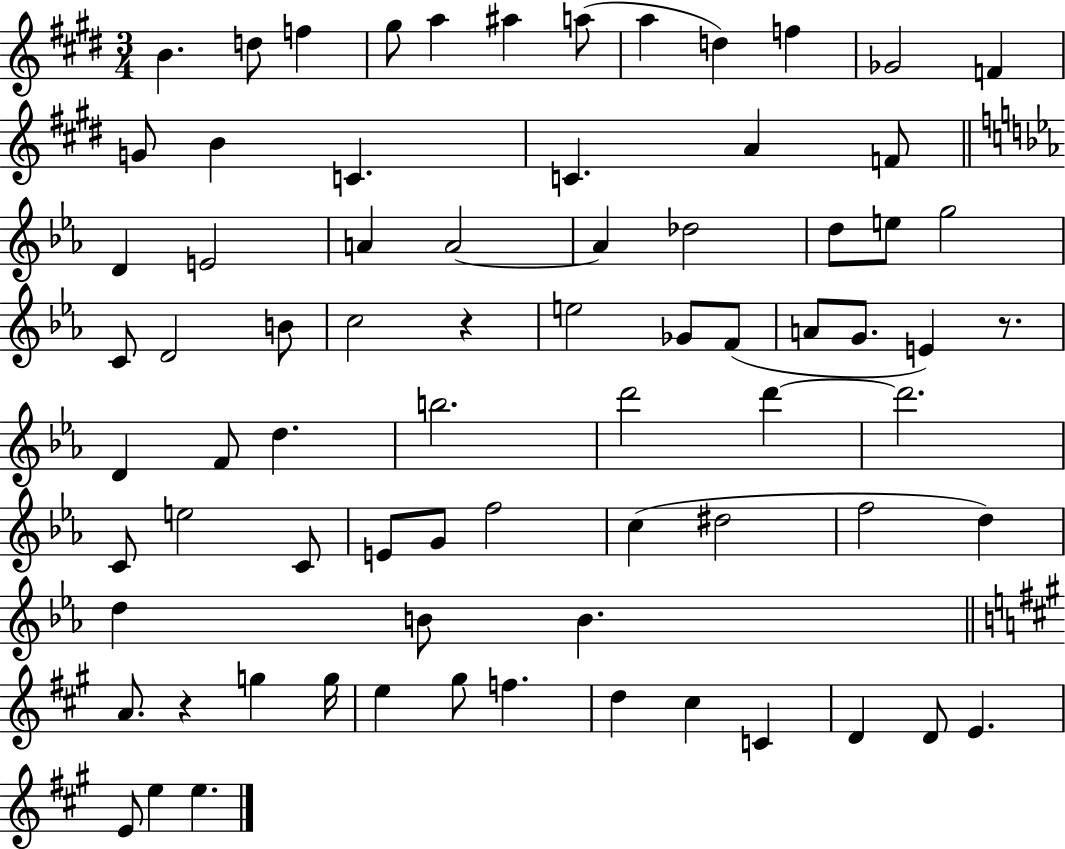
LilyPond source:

{
  \clef treble
  \numericTimeSignature
  \time 3/4
  \key e \major
  b'4. d''8 f''4 | gis''8 a''4 ais''4 a''8( | a''4 d''4) f''4 | ges'2 f'4 | \break g'8 b'4 c'4. | c'4. a'4 f'8 | \bar "||" \break \key c \minor d'4 e'2 | a'4 a'2~ | a'4 des''2 | d''8 e''8 g''2 | \break c'8 d'2 b'8 | c''2 r4 | e''2 ges'8 f'8( | a'8 g'8. e'4) r8. | \break d'4 f'8 d''4. | b''2. | d'''2 d'''4~ | d'''2. | \break c'8 e''2 c'8 | e'8 g'8 f''2 | c''4( dis''2 | f''2 d''4) | \break d''4 b'8 b'4. | \bar "||" \break \key a \major a'8. r4 g''4 g''16 | e''4 gis''8 f''4. | d''4 cis''4 c'4 | d'4 d'8 e'4. | \break e'8 e''4 e''4. | \bar "|."
}